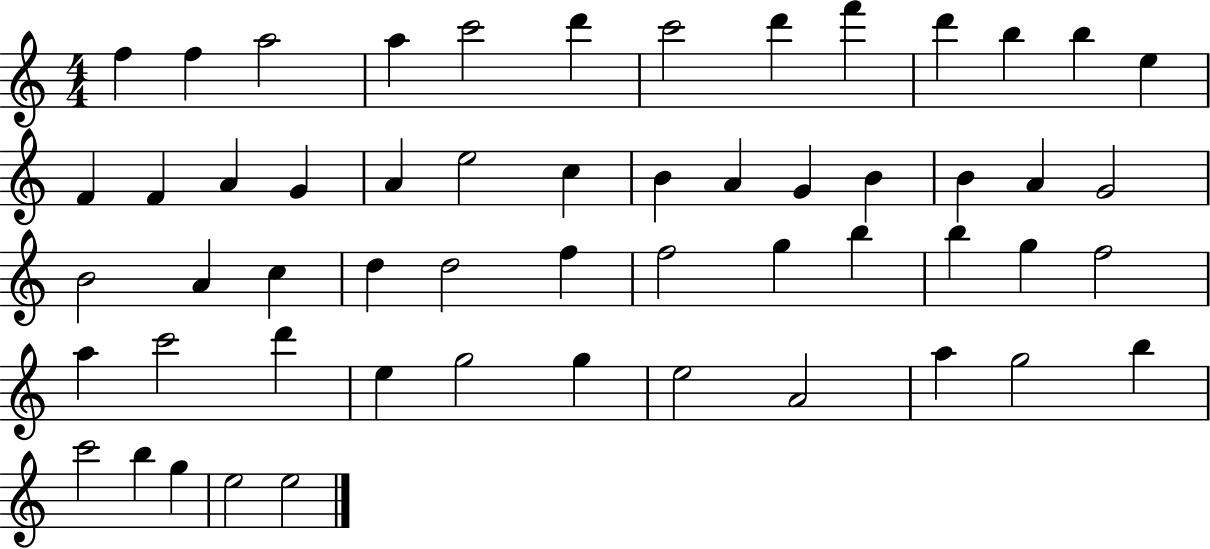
X:1
T:
M:4/4
L:1/8
K:C
f2 f2 a4 | a2 c'4 d'2 | c'4 d'2 f'2 | d'2 b2 b2 e2 |
F2 F2 A2 G2 | A2 e4 c2 | B2 A2 G2 B2 | B2 A2 G4 |
B4 A2 c2 | d2 d4 f2 | f4 g2 b2 | b2 g2 f4 |
a2 c'4 d'2 | e2 g4 g2 | e4 A4 | a2 g4 b2 |
c'4 b2 g2 | e4 e4 |]